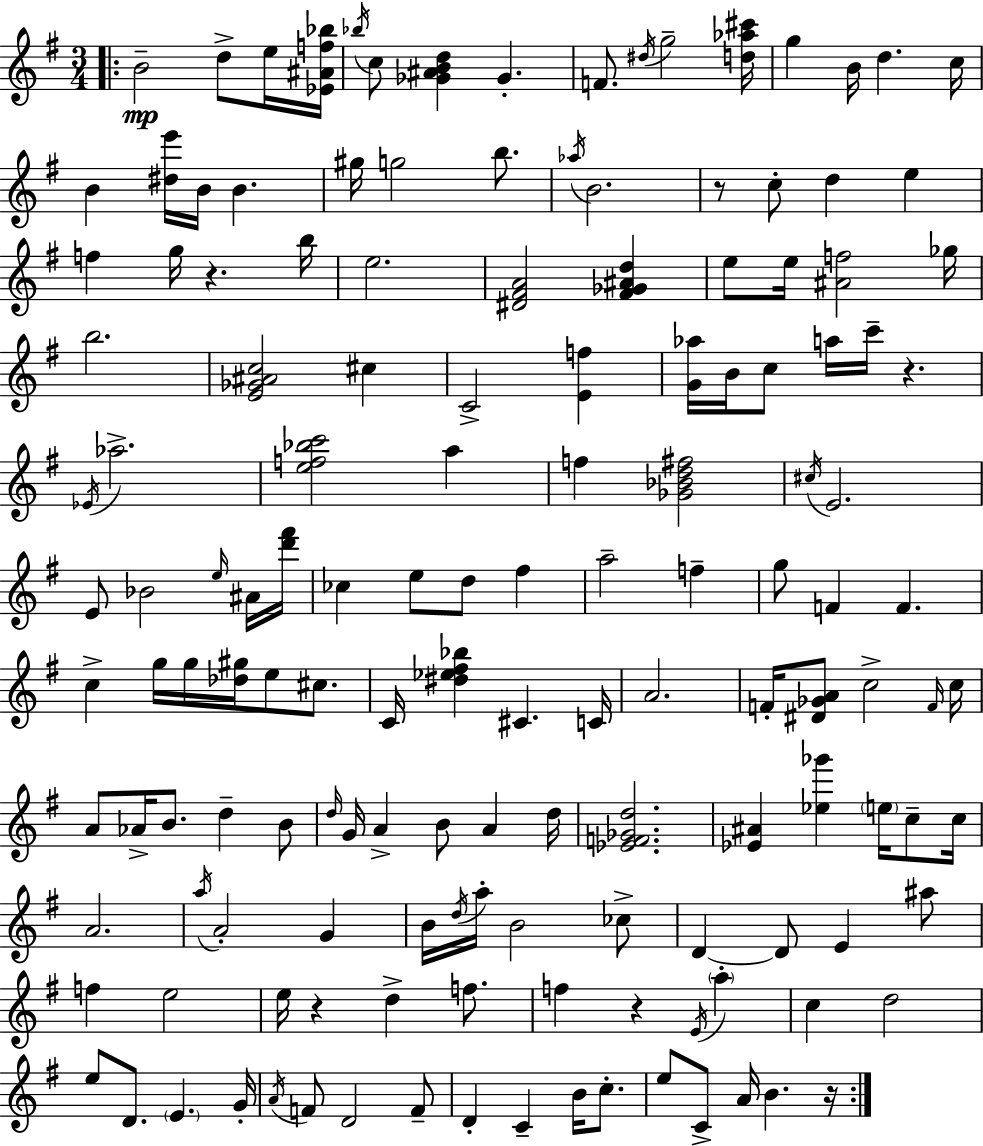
B4/h D5/e E5/s [Eb4,A#4,F5,Bb5]/s {Bb5/s} C5/e [Gb4,A#4,B4,D5]/q Gb4/q. F4/e. {D#5/s} G5/h [D5,Ab5,C#6]/s G5/q B4/s D5/q. C5/s B4/q [D#5,E6]/s B4/s B4/q. G#5/s G5/h B5/e. {Ab5/s} B4/h. R/e C5/e D5/q E5/q F5/q G5/s R/q. B5/s E5/h. [D#4,F#4,A4]/h [F#4,Gb4,A#4,D5]/q E5/e E5/s [A#4,F5]/h Gb5/s B5/h. [E4,Gb4,A#4,C5]/h C#5/q C4/h [E4,F5]/q [G4,Ab5]/s B4/s C5/e A5/s C6/s R/q. {Eb4/s} Ab5/h. [E5,F5,Bb5,C6]/h A5/q F5/q [Gb4,Bb4,D5,F#5]/h {C#5/s} E4/h. E4/e Bb4/h {E5/s} A#4/s [D6,F#6]/s Cb5/q E5/e D5/e F#5/q A5/h F5/q G5/e F4/q F4/q. C5/q G5/s G5/s [Db5,G#5]/s E5/e C#5/e. C4/s [D#5,Eb5,F#5,Bb5]/q C#4/q. C4/s A4/h. F4/s [D#4,Gb4,A4]/e C5/h {F4/s} C5/s A4/e Ab4/s B4/e. D5/q B4/e {D5/s} G4/s A4/q B4/e A4/q D5/s [Eb4,F4,Gb4,D5]/h. [Eb4,A#4]/q [Eb5,Gb6]/q E5/s C5/e C5/s A4/h. {A5/s} A4/h G4/q B4/s {D5/s} A5/s B4/h Cb5/e D4/q D4/e E4/q A#5/e F5/q E5/h E5/s R/q D5/q F5/e. F5/q R/q {E4/s} A5/q C5/q D5/h E5/e D4/e. E4/q. G4/s {A4/s} F4/e D4/h F4/e D4/q C4/q B4/s C5/e. E5/e C4/e A4/s B4/q. R/s